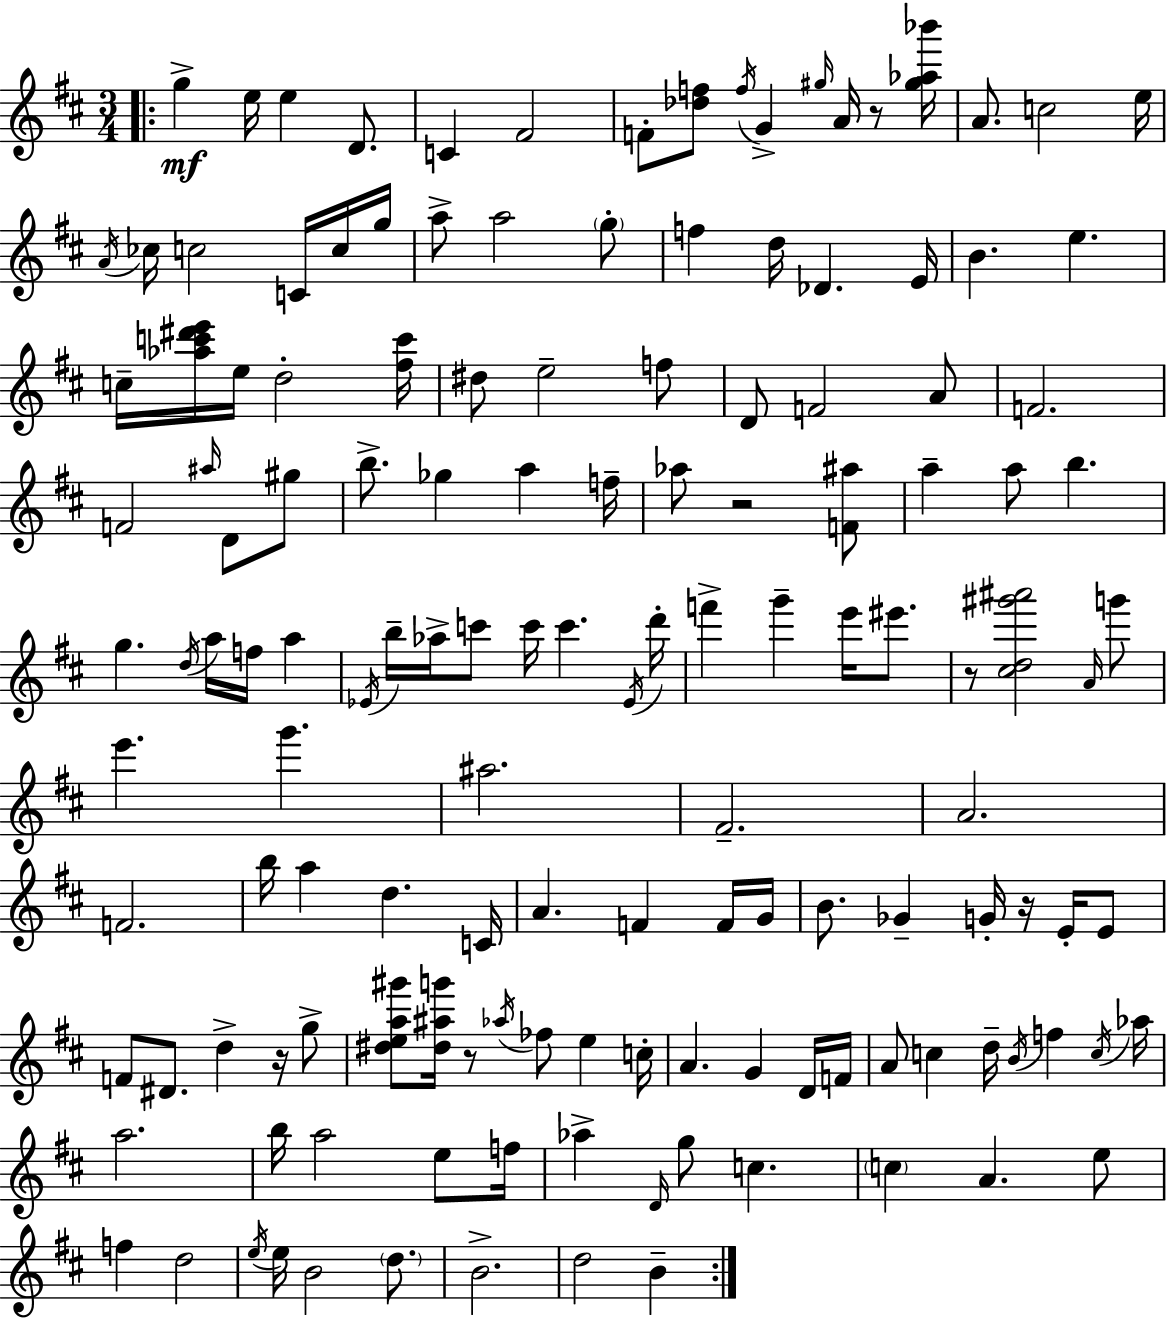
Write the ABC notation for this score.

X:1
T:
M:3/4
L:1/8
K:D
|: !mf!!accent!g2 e/2 e2 D3/2 | =C2 F4 | .=F [_d=f] {/=f/2} !accent!G2 {^g/2} A/2 z [^g_a_b']/2 | A3/2 =c4 e/2 |
{/A/2} _c/2 =c4 =C/2 =c/2 g/2 | !accent!a a4 .g | =f2 d/2 _D3 E/2 | B3 e3 |
!tenuto!=c/2 [_a=c'^d'e']/2 e/2 .=d4 [f=c']/2 | ^d !tenuto!e4 =f | D =F4 A | =F6 |
=F4 {^a/2} D ^g | !accent!b3/2 _g2 a2 !tenuto!=f/2 | _a z4 [=F^a] | !tenuto!a2 a b3 |
g3 {/d/2} a/2 =f/2 a2 | {/_E/2} !tenuto!b/2 !accent!_a/2 =c' =c'/2 =c'3 {/_E/2} .d'/2 | !accent!=f'2 !tenuto!g'2 e'/2 ^e'3/2 | z [cd^g'^a']4 {=A/2} =g' |
e'3 g'3 | ^a6 | !tenuto!F6 | A6 |
=F6 | b/2 a2 d3 =C/2 | A3 =F2 =F/2 G/2 | B3/2 !tenuto!_G2 .=G/2 z/2 .E/2 E |
=F ^D3/2 !accent!=d2 z/2 !accent!g | [^dea^g'] [^d^a=g']/2 z {/_a/2} _f e2 .=c/2 | A3 G2 D/2 =F/2 | A =c2 !tenuto!d/2 {/B/2} =f2 {/=c/2} _a/2 |
a6 | b/2 a4 e =f/2 | !accent!_a2 {D/2} g =c3 | =c2 A3 e |
=f2 d4 | {/e/2} e/2 B4 d3/2 | !accent!B6 | d4 !tenuto!B2 :|